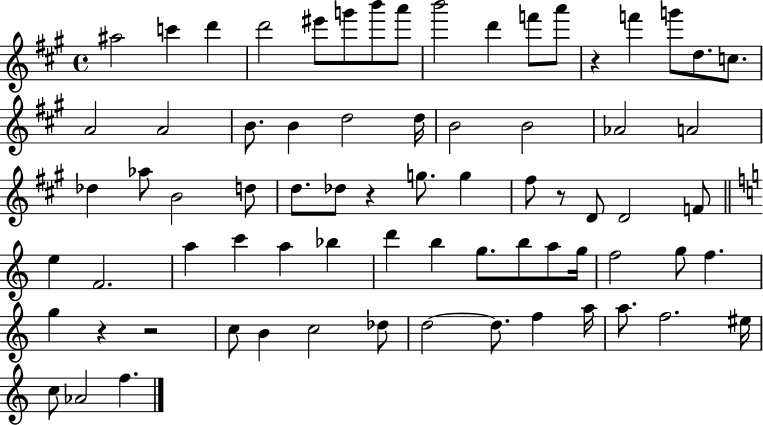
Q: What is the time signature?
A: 4/4